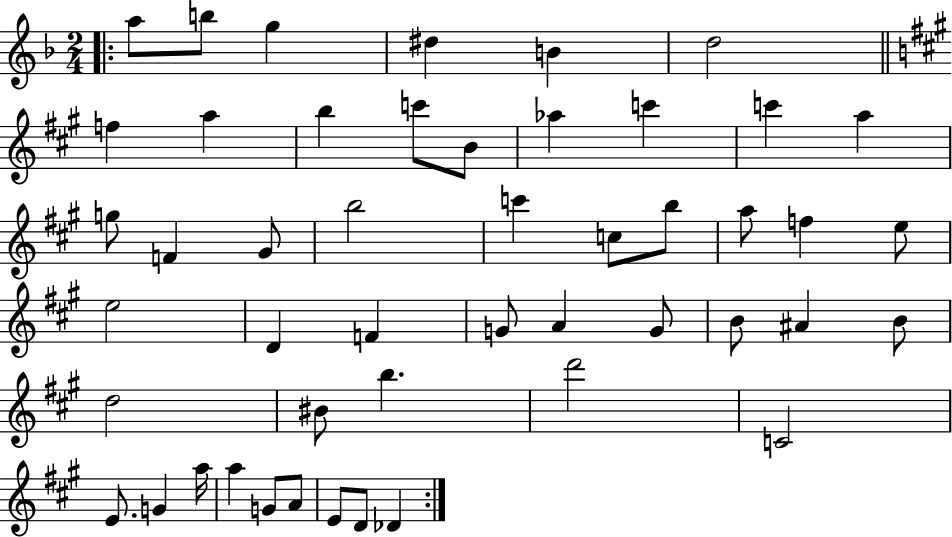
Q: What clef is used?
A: treble